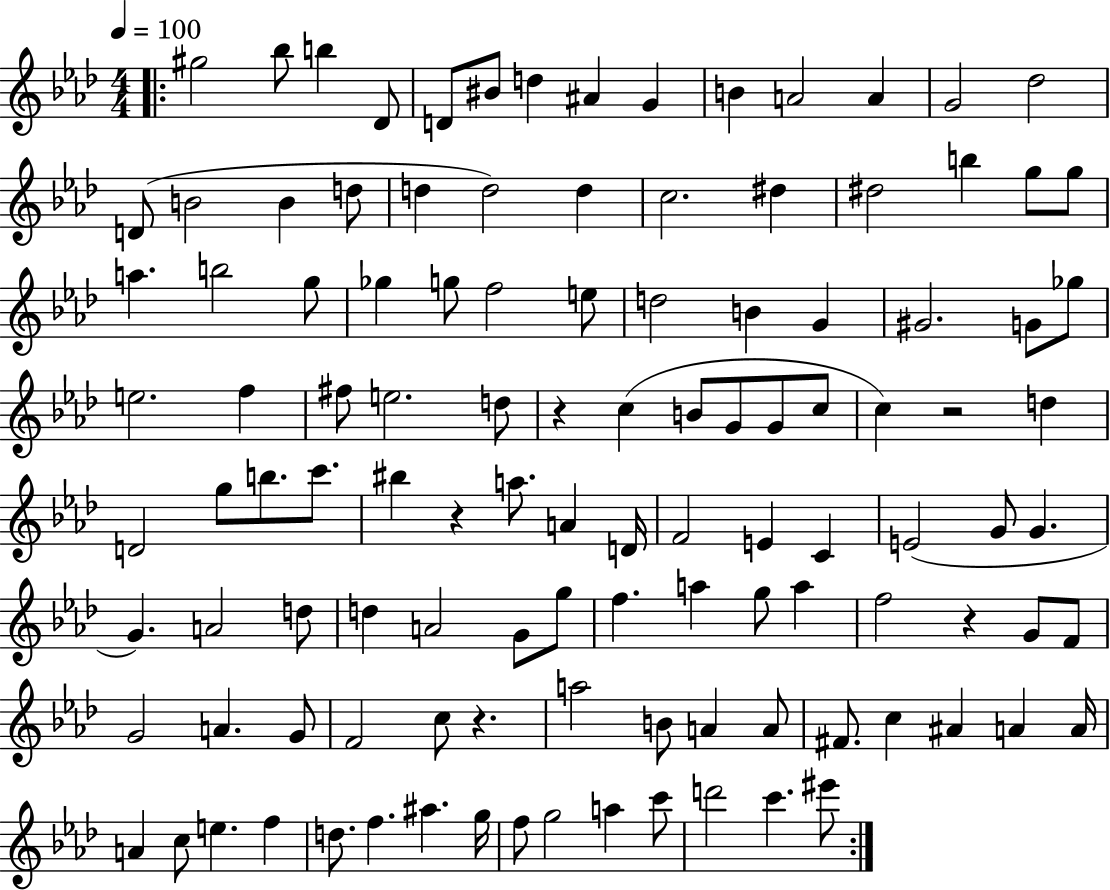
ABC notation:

X:1
T:
M:4/4
L:1/8
Q:1/4=100
K:Ab
|: ^g4 b =b2 D | =D ^B =d2 ^A2 G2 | =B2 =A4 =A2 | G4 d4 |
(=D =B4 =B2 =d | =d2 =d4) =d2 | c6 ^d2 | ^d4 =b2 g g |
=a3 =b4 g | _g2 =g f4 =e | =d4 =B2 G2 | ^G6 =G _g |
=e6 f2 | ^f =e6 =d | z2 (c2 =B G G c | c2) z4 =d2 |
=D4 g =b3/2 c'3/2 | ^b2 z2 =a3/2 =A2 =D/2 | F4 =E2 C2 | (=E4 G G3 |
G3) =A4 =d | =d2 =A4 G g | f3 =a2 g =a2 | f4 z2 G F |
G4 =A3 G | F4 c z3 | =a4 =B =A2 =A | ^F3/2 c2 ^A2 =A2 =A/2 |
=A2 c =e3 f2 | =d3/2 f3 ^a3 g/2 | f g4 =a2 c' | =d'4 c'3 ^e' :|